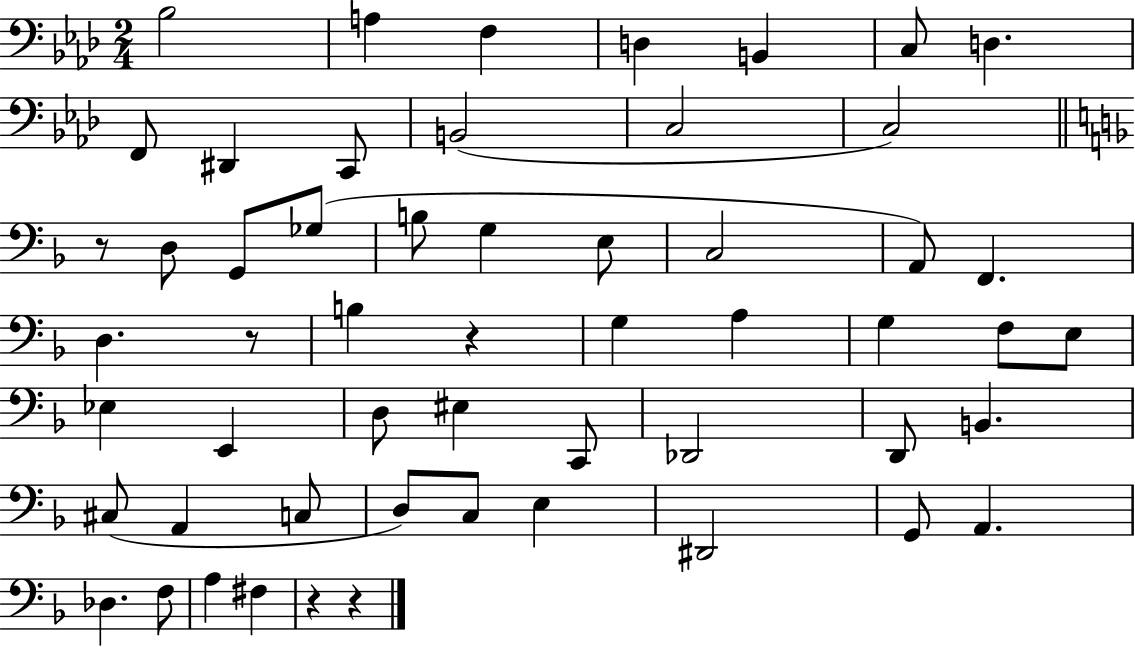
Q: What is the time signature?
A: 2/4